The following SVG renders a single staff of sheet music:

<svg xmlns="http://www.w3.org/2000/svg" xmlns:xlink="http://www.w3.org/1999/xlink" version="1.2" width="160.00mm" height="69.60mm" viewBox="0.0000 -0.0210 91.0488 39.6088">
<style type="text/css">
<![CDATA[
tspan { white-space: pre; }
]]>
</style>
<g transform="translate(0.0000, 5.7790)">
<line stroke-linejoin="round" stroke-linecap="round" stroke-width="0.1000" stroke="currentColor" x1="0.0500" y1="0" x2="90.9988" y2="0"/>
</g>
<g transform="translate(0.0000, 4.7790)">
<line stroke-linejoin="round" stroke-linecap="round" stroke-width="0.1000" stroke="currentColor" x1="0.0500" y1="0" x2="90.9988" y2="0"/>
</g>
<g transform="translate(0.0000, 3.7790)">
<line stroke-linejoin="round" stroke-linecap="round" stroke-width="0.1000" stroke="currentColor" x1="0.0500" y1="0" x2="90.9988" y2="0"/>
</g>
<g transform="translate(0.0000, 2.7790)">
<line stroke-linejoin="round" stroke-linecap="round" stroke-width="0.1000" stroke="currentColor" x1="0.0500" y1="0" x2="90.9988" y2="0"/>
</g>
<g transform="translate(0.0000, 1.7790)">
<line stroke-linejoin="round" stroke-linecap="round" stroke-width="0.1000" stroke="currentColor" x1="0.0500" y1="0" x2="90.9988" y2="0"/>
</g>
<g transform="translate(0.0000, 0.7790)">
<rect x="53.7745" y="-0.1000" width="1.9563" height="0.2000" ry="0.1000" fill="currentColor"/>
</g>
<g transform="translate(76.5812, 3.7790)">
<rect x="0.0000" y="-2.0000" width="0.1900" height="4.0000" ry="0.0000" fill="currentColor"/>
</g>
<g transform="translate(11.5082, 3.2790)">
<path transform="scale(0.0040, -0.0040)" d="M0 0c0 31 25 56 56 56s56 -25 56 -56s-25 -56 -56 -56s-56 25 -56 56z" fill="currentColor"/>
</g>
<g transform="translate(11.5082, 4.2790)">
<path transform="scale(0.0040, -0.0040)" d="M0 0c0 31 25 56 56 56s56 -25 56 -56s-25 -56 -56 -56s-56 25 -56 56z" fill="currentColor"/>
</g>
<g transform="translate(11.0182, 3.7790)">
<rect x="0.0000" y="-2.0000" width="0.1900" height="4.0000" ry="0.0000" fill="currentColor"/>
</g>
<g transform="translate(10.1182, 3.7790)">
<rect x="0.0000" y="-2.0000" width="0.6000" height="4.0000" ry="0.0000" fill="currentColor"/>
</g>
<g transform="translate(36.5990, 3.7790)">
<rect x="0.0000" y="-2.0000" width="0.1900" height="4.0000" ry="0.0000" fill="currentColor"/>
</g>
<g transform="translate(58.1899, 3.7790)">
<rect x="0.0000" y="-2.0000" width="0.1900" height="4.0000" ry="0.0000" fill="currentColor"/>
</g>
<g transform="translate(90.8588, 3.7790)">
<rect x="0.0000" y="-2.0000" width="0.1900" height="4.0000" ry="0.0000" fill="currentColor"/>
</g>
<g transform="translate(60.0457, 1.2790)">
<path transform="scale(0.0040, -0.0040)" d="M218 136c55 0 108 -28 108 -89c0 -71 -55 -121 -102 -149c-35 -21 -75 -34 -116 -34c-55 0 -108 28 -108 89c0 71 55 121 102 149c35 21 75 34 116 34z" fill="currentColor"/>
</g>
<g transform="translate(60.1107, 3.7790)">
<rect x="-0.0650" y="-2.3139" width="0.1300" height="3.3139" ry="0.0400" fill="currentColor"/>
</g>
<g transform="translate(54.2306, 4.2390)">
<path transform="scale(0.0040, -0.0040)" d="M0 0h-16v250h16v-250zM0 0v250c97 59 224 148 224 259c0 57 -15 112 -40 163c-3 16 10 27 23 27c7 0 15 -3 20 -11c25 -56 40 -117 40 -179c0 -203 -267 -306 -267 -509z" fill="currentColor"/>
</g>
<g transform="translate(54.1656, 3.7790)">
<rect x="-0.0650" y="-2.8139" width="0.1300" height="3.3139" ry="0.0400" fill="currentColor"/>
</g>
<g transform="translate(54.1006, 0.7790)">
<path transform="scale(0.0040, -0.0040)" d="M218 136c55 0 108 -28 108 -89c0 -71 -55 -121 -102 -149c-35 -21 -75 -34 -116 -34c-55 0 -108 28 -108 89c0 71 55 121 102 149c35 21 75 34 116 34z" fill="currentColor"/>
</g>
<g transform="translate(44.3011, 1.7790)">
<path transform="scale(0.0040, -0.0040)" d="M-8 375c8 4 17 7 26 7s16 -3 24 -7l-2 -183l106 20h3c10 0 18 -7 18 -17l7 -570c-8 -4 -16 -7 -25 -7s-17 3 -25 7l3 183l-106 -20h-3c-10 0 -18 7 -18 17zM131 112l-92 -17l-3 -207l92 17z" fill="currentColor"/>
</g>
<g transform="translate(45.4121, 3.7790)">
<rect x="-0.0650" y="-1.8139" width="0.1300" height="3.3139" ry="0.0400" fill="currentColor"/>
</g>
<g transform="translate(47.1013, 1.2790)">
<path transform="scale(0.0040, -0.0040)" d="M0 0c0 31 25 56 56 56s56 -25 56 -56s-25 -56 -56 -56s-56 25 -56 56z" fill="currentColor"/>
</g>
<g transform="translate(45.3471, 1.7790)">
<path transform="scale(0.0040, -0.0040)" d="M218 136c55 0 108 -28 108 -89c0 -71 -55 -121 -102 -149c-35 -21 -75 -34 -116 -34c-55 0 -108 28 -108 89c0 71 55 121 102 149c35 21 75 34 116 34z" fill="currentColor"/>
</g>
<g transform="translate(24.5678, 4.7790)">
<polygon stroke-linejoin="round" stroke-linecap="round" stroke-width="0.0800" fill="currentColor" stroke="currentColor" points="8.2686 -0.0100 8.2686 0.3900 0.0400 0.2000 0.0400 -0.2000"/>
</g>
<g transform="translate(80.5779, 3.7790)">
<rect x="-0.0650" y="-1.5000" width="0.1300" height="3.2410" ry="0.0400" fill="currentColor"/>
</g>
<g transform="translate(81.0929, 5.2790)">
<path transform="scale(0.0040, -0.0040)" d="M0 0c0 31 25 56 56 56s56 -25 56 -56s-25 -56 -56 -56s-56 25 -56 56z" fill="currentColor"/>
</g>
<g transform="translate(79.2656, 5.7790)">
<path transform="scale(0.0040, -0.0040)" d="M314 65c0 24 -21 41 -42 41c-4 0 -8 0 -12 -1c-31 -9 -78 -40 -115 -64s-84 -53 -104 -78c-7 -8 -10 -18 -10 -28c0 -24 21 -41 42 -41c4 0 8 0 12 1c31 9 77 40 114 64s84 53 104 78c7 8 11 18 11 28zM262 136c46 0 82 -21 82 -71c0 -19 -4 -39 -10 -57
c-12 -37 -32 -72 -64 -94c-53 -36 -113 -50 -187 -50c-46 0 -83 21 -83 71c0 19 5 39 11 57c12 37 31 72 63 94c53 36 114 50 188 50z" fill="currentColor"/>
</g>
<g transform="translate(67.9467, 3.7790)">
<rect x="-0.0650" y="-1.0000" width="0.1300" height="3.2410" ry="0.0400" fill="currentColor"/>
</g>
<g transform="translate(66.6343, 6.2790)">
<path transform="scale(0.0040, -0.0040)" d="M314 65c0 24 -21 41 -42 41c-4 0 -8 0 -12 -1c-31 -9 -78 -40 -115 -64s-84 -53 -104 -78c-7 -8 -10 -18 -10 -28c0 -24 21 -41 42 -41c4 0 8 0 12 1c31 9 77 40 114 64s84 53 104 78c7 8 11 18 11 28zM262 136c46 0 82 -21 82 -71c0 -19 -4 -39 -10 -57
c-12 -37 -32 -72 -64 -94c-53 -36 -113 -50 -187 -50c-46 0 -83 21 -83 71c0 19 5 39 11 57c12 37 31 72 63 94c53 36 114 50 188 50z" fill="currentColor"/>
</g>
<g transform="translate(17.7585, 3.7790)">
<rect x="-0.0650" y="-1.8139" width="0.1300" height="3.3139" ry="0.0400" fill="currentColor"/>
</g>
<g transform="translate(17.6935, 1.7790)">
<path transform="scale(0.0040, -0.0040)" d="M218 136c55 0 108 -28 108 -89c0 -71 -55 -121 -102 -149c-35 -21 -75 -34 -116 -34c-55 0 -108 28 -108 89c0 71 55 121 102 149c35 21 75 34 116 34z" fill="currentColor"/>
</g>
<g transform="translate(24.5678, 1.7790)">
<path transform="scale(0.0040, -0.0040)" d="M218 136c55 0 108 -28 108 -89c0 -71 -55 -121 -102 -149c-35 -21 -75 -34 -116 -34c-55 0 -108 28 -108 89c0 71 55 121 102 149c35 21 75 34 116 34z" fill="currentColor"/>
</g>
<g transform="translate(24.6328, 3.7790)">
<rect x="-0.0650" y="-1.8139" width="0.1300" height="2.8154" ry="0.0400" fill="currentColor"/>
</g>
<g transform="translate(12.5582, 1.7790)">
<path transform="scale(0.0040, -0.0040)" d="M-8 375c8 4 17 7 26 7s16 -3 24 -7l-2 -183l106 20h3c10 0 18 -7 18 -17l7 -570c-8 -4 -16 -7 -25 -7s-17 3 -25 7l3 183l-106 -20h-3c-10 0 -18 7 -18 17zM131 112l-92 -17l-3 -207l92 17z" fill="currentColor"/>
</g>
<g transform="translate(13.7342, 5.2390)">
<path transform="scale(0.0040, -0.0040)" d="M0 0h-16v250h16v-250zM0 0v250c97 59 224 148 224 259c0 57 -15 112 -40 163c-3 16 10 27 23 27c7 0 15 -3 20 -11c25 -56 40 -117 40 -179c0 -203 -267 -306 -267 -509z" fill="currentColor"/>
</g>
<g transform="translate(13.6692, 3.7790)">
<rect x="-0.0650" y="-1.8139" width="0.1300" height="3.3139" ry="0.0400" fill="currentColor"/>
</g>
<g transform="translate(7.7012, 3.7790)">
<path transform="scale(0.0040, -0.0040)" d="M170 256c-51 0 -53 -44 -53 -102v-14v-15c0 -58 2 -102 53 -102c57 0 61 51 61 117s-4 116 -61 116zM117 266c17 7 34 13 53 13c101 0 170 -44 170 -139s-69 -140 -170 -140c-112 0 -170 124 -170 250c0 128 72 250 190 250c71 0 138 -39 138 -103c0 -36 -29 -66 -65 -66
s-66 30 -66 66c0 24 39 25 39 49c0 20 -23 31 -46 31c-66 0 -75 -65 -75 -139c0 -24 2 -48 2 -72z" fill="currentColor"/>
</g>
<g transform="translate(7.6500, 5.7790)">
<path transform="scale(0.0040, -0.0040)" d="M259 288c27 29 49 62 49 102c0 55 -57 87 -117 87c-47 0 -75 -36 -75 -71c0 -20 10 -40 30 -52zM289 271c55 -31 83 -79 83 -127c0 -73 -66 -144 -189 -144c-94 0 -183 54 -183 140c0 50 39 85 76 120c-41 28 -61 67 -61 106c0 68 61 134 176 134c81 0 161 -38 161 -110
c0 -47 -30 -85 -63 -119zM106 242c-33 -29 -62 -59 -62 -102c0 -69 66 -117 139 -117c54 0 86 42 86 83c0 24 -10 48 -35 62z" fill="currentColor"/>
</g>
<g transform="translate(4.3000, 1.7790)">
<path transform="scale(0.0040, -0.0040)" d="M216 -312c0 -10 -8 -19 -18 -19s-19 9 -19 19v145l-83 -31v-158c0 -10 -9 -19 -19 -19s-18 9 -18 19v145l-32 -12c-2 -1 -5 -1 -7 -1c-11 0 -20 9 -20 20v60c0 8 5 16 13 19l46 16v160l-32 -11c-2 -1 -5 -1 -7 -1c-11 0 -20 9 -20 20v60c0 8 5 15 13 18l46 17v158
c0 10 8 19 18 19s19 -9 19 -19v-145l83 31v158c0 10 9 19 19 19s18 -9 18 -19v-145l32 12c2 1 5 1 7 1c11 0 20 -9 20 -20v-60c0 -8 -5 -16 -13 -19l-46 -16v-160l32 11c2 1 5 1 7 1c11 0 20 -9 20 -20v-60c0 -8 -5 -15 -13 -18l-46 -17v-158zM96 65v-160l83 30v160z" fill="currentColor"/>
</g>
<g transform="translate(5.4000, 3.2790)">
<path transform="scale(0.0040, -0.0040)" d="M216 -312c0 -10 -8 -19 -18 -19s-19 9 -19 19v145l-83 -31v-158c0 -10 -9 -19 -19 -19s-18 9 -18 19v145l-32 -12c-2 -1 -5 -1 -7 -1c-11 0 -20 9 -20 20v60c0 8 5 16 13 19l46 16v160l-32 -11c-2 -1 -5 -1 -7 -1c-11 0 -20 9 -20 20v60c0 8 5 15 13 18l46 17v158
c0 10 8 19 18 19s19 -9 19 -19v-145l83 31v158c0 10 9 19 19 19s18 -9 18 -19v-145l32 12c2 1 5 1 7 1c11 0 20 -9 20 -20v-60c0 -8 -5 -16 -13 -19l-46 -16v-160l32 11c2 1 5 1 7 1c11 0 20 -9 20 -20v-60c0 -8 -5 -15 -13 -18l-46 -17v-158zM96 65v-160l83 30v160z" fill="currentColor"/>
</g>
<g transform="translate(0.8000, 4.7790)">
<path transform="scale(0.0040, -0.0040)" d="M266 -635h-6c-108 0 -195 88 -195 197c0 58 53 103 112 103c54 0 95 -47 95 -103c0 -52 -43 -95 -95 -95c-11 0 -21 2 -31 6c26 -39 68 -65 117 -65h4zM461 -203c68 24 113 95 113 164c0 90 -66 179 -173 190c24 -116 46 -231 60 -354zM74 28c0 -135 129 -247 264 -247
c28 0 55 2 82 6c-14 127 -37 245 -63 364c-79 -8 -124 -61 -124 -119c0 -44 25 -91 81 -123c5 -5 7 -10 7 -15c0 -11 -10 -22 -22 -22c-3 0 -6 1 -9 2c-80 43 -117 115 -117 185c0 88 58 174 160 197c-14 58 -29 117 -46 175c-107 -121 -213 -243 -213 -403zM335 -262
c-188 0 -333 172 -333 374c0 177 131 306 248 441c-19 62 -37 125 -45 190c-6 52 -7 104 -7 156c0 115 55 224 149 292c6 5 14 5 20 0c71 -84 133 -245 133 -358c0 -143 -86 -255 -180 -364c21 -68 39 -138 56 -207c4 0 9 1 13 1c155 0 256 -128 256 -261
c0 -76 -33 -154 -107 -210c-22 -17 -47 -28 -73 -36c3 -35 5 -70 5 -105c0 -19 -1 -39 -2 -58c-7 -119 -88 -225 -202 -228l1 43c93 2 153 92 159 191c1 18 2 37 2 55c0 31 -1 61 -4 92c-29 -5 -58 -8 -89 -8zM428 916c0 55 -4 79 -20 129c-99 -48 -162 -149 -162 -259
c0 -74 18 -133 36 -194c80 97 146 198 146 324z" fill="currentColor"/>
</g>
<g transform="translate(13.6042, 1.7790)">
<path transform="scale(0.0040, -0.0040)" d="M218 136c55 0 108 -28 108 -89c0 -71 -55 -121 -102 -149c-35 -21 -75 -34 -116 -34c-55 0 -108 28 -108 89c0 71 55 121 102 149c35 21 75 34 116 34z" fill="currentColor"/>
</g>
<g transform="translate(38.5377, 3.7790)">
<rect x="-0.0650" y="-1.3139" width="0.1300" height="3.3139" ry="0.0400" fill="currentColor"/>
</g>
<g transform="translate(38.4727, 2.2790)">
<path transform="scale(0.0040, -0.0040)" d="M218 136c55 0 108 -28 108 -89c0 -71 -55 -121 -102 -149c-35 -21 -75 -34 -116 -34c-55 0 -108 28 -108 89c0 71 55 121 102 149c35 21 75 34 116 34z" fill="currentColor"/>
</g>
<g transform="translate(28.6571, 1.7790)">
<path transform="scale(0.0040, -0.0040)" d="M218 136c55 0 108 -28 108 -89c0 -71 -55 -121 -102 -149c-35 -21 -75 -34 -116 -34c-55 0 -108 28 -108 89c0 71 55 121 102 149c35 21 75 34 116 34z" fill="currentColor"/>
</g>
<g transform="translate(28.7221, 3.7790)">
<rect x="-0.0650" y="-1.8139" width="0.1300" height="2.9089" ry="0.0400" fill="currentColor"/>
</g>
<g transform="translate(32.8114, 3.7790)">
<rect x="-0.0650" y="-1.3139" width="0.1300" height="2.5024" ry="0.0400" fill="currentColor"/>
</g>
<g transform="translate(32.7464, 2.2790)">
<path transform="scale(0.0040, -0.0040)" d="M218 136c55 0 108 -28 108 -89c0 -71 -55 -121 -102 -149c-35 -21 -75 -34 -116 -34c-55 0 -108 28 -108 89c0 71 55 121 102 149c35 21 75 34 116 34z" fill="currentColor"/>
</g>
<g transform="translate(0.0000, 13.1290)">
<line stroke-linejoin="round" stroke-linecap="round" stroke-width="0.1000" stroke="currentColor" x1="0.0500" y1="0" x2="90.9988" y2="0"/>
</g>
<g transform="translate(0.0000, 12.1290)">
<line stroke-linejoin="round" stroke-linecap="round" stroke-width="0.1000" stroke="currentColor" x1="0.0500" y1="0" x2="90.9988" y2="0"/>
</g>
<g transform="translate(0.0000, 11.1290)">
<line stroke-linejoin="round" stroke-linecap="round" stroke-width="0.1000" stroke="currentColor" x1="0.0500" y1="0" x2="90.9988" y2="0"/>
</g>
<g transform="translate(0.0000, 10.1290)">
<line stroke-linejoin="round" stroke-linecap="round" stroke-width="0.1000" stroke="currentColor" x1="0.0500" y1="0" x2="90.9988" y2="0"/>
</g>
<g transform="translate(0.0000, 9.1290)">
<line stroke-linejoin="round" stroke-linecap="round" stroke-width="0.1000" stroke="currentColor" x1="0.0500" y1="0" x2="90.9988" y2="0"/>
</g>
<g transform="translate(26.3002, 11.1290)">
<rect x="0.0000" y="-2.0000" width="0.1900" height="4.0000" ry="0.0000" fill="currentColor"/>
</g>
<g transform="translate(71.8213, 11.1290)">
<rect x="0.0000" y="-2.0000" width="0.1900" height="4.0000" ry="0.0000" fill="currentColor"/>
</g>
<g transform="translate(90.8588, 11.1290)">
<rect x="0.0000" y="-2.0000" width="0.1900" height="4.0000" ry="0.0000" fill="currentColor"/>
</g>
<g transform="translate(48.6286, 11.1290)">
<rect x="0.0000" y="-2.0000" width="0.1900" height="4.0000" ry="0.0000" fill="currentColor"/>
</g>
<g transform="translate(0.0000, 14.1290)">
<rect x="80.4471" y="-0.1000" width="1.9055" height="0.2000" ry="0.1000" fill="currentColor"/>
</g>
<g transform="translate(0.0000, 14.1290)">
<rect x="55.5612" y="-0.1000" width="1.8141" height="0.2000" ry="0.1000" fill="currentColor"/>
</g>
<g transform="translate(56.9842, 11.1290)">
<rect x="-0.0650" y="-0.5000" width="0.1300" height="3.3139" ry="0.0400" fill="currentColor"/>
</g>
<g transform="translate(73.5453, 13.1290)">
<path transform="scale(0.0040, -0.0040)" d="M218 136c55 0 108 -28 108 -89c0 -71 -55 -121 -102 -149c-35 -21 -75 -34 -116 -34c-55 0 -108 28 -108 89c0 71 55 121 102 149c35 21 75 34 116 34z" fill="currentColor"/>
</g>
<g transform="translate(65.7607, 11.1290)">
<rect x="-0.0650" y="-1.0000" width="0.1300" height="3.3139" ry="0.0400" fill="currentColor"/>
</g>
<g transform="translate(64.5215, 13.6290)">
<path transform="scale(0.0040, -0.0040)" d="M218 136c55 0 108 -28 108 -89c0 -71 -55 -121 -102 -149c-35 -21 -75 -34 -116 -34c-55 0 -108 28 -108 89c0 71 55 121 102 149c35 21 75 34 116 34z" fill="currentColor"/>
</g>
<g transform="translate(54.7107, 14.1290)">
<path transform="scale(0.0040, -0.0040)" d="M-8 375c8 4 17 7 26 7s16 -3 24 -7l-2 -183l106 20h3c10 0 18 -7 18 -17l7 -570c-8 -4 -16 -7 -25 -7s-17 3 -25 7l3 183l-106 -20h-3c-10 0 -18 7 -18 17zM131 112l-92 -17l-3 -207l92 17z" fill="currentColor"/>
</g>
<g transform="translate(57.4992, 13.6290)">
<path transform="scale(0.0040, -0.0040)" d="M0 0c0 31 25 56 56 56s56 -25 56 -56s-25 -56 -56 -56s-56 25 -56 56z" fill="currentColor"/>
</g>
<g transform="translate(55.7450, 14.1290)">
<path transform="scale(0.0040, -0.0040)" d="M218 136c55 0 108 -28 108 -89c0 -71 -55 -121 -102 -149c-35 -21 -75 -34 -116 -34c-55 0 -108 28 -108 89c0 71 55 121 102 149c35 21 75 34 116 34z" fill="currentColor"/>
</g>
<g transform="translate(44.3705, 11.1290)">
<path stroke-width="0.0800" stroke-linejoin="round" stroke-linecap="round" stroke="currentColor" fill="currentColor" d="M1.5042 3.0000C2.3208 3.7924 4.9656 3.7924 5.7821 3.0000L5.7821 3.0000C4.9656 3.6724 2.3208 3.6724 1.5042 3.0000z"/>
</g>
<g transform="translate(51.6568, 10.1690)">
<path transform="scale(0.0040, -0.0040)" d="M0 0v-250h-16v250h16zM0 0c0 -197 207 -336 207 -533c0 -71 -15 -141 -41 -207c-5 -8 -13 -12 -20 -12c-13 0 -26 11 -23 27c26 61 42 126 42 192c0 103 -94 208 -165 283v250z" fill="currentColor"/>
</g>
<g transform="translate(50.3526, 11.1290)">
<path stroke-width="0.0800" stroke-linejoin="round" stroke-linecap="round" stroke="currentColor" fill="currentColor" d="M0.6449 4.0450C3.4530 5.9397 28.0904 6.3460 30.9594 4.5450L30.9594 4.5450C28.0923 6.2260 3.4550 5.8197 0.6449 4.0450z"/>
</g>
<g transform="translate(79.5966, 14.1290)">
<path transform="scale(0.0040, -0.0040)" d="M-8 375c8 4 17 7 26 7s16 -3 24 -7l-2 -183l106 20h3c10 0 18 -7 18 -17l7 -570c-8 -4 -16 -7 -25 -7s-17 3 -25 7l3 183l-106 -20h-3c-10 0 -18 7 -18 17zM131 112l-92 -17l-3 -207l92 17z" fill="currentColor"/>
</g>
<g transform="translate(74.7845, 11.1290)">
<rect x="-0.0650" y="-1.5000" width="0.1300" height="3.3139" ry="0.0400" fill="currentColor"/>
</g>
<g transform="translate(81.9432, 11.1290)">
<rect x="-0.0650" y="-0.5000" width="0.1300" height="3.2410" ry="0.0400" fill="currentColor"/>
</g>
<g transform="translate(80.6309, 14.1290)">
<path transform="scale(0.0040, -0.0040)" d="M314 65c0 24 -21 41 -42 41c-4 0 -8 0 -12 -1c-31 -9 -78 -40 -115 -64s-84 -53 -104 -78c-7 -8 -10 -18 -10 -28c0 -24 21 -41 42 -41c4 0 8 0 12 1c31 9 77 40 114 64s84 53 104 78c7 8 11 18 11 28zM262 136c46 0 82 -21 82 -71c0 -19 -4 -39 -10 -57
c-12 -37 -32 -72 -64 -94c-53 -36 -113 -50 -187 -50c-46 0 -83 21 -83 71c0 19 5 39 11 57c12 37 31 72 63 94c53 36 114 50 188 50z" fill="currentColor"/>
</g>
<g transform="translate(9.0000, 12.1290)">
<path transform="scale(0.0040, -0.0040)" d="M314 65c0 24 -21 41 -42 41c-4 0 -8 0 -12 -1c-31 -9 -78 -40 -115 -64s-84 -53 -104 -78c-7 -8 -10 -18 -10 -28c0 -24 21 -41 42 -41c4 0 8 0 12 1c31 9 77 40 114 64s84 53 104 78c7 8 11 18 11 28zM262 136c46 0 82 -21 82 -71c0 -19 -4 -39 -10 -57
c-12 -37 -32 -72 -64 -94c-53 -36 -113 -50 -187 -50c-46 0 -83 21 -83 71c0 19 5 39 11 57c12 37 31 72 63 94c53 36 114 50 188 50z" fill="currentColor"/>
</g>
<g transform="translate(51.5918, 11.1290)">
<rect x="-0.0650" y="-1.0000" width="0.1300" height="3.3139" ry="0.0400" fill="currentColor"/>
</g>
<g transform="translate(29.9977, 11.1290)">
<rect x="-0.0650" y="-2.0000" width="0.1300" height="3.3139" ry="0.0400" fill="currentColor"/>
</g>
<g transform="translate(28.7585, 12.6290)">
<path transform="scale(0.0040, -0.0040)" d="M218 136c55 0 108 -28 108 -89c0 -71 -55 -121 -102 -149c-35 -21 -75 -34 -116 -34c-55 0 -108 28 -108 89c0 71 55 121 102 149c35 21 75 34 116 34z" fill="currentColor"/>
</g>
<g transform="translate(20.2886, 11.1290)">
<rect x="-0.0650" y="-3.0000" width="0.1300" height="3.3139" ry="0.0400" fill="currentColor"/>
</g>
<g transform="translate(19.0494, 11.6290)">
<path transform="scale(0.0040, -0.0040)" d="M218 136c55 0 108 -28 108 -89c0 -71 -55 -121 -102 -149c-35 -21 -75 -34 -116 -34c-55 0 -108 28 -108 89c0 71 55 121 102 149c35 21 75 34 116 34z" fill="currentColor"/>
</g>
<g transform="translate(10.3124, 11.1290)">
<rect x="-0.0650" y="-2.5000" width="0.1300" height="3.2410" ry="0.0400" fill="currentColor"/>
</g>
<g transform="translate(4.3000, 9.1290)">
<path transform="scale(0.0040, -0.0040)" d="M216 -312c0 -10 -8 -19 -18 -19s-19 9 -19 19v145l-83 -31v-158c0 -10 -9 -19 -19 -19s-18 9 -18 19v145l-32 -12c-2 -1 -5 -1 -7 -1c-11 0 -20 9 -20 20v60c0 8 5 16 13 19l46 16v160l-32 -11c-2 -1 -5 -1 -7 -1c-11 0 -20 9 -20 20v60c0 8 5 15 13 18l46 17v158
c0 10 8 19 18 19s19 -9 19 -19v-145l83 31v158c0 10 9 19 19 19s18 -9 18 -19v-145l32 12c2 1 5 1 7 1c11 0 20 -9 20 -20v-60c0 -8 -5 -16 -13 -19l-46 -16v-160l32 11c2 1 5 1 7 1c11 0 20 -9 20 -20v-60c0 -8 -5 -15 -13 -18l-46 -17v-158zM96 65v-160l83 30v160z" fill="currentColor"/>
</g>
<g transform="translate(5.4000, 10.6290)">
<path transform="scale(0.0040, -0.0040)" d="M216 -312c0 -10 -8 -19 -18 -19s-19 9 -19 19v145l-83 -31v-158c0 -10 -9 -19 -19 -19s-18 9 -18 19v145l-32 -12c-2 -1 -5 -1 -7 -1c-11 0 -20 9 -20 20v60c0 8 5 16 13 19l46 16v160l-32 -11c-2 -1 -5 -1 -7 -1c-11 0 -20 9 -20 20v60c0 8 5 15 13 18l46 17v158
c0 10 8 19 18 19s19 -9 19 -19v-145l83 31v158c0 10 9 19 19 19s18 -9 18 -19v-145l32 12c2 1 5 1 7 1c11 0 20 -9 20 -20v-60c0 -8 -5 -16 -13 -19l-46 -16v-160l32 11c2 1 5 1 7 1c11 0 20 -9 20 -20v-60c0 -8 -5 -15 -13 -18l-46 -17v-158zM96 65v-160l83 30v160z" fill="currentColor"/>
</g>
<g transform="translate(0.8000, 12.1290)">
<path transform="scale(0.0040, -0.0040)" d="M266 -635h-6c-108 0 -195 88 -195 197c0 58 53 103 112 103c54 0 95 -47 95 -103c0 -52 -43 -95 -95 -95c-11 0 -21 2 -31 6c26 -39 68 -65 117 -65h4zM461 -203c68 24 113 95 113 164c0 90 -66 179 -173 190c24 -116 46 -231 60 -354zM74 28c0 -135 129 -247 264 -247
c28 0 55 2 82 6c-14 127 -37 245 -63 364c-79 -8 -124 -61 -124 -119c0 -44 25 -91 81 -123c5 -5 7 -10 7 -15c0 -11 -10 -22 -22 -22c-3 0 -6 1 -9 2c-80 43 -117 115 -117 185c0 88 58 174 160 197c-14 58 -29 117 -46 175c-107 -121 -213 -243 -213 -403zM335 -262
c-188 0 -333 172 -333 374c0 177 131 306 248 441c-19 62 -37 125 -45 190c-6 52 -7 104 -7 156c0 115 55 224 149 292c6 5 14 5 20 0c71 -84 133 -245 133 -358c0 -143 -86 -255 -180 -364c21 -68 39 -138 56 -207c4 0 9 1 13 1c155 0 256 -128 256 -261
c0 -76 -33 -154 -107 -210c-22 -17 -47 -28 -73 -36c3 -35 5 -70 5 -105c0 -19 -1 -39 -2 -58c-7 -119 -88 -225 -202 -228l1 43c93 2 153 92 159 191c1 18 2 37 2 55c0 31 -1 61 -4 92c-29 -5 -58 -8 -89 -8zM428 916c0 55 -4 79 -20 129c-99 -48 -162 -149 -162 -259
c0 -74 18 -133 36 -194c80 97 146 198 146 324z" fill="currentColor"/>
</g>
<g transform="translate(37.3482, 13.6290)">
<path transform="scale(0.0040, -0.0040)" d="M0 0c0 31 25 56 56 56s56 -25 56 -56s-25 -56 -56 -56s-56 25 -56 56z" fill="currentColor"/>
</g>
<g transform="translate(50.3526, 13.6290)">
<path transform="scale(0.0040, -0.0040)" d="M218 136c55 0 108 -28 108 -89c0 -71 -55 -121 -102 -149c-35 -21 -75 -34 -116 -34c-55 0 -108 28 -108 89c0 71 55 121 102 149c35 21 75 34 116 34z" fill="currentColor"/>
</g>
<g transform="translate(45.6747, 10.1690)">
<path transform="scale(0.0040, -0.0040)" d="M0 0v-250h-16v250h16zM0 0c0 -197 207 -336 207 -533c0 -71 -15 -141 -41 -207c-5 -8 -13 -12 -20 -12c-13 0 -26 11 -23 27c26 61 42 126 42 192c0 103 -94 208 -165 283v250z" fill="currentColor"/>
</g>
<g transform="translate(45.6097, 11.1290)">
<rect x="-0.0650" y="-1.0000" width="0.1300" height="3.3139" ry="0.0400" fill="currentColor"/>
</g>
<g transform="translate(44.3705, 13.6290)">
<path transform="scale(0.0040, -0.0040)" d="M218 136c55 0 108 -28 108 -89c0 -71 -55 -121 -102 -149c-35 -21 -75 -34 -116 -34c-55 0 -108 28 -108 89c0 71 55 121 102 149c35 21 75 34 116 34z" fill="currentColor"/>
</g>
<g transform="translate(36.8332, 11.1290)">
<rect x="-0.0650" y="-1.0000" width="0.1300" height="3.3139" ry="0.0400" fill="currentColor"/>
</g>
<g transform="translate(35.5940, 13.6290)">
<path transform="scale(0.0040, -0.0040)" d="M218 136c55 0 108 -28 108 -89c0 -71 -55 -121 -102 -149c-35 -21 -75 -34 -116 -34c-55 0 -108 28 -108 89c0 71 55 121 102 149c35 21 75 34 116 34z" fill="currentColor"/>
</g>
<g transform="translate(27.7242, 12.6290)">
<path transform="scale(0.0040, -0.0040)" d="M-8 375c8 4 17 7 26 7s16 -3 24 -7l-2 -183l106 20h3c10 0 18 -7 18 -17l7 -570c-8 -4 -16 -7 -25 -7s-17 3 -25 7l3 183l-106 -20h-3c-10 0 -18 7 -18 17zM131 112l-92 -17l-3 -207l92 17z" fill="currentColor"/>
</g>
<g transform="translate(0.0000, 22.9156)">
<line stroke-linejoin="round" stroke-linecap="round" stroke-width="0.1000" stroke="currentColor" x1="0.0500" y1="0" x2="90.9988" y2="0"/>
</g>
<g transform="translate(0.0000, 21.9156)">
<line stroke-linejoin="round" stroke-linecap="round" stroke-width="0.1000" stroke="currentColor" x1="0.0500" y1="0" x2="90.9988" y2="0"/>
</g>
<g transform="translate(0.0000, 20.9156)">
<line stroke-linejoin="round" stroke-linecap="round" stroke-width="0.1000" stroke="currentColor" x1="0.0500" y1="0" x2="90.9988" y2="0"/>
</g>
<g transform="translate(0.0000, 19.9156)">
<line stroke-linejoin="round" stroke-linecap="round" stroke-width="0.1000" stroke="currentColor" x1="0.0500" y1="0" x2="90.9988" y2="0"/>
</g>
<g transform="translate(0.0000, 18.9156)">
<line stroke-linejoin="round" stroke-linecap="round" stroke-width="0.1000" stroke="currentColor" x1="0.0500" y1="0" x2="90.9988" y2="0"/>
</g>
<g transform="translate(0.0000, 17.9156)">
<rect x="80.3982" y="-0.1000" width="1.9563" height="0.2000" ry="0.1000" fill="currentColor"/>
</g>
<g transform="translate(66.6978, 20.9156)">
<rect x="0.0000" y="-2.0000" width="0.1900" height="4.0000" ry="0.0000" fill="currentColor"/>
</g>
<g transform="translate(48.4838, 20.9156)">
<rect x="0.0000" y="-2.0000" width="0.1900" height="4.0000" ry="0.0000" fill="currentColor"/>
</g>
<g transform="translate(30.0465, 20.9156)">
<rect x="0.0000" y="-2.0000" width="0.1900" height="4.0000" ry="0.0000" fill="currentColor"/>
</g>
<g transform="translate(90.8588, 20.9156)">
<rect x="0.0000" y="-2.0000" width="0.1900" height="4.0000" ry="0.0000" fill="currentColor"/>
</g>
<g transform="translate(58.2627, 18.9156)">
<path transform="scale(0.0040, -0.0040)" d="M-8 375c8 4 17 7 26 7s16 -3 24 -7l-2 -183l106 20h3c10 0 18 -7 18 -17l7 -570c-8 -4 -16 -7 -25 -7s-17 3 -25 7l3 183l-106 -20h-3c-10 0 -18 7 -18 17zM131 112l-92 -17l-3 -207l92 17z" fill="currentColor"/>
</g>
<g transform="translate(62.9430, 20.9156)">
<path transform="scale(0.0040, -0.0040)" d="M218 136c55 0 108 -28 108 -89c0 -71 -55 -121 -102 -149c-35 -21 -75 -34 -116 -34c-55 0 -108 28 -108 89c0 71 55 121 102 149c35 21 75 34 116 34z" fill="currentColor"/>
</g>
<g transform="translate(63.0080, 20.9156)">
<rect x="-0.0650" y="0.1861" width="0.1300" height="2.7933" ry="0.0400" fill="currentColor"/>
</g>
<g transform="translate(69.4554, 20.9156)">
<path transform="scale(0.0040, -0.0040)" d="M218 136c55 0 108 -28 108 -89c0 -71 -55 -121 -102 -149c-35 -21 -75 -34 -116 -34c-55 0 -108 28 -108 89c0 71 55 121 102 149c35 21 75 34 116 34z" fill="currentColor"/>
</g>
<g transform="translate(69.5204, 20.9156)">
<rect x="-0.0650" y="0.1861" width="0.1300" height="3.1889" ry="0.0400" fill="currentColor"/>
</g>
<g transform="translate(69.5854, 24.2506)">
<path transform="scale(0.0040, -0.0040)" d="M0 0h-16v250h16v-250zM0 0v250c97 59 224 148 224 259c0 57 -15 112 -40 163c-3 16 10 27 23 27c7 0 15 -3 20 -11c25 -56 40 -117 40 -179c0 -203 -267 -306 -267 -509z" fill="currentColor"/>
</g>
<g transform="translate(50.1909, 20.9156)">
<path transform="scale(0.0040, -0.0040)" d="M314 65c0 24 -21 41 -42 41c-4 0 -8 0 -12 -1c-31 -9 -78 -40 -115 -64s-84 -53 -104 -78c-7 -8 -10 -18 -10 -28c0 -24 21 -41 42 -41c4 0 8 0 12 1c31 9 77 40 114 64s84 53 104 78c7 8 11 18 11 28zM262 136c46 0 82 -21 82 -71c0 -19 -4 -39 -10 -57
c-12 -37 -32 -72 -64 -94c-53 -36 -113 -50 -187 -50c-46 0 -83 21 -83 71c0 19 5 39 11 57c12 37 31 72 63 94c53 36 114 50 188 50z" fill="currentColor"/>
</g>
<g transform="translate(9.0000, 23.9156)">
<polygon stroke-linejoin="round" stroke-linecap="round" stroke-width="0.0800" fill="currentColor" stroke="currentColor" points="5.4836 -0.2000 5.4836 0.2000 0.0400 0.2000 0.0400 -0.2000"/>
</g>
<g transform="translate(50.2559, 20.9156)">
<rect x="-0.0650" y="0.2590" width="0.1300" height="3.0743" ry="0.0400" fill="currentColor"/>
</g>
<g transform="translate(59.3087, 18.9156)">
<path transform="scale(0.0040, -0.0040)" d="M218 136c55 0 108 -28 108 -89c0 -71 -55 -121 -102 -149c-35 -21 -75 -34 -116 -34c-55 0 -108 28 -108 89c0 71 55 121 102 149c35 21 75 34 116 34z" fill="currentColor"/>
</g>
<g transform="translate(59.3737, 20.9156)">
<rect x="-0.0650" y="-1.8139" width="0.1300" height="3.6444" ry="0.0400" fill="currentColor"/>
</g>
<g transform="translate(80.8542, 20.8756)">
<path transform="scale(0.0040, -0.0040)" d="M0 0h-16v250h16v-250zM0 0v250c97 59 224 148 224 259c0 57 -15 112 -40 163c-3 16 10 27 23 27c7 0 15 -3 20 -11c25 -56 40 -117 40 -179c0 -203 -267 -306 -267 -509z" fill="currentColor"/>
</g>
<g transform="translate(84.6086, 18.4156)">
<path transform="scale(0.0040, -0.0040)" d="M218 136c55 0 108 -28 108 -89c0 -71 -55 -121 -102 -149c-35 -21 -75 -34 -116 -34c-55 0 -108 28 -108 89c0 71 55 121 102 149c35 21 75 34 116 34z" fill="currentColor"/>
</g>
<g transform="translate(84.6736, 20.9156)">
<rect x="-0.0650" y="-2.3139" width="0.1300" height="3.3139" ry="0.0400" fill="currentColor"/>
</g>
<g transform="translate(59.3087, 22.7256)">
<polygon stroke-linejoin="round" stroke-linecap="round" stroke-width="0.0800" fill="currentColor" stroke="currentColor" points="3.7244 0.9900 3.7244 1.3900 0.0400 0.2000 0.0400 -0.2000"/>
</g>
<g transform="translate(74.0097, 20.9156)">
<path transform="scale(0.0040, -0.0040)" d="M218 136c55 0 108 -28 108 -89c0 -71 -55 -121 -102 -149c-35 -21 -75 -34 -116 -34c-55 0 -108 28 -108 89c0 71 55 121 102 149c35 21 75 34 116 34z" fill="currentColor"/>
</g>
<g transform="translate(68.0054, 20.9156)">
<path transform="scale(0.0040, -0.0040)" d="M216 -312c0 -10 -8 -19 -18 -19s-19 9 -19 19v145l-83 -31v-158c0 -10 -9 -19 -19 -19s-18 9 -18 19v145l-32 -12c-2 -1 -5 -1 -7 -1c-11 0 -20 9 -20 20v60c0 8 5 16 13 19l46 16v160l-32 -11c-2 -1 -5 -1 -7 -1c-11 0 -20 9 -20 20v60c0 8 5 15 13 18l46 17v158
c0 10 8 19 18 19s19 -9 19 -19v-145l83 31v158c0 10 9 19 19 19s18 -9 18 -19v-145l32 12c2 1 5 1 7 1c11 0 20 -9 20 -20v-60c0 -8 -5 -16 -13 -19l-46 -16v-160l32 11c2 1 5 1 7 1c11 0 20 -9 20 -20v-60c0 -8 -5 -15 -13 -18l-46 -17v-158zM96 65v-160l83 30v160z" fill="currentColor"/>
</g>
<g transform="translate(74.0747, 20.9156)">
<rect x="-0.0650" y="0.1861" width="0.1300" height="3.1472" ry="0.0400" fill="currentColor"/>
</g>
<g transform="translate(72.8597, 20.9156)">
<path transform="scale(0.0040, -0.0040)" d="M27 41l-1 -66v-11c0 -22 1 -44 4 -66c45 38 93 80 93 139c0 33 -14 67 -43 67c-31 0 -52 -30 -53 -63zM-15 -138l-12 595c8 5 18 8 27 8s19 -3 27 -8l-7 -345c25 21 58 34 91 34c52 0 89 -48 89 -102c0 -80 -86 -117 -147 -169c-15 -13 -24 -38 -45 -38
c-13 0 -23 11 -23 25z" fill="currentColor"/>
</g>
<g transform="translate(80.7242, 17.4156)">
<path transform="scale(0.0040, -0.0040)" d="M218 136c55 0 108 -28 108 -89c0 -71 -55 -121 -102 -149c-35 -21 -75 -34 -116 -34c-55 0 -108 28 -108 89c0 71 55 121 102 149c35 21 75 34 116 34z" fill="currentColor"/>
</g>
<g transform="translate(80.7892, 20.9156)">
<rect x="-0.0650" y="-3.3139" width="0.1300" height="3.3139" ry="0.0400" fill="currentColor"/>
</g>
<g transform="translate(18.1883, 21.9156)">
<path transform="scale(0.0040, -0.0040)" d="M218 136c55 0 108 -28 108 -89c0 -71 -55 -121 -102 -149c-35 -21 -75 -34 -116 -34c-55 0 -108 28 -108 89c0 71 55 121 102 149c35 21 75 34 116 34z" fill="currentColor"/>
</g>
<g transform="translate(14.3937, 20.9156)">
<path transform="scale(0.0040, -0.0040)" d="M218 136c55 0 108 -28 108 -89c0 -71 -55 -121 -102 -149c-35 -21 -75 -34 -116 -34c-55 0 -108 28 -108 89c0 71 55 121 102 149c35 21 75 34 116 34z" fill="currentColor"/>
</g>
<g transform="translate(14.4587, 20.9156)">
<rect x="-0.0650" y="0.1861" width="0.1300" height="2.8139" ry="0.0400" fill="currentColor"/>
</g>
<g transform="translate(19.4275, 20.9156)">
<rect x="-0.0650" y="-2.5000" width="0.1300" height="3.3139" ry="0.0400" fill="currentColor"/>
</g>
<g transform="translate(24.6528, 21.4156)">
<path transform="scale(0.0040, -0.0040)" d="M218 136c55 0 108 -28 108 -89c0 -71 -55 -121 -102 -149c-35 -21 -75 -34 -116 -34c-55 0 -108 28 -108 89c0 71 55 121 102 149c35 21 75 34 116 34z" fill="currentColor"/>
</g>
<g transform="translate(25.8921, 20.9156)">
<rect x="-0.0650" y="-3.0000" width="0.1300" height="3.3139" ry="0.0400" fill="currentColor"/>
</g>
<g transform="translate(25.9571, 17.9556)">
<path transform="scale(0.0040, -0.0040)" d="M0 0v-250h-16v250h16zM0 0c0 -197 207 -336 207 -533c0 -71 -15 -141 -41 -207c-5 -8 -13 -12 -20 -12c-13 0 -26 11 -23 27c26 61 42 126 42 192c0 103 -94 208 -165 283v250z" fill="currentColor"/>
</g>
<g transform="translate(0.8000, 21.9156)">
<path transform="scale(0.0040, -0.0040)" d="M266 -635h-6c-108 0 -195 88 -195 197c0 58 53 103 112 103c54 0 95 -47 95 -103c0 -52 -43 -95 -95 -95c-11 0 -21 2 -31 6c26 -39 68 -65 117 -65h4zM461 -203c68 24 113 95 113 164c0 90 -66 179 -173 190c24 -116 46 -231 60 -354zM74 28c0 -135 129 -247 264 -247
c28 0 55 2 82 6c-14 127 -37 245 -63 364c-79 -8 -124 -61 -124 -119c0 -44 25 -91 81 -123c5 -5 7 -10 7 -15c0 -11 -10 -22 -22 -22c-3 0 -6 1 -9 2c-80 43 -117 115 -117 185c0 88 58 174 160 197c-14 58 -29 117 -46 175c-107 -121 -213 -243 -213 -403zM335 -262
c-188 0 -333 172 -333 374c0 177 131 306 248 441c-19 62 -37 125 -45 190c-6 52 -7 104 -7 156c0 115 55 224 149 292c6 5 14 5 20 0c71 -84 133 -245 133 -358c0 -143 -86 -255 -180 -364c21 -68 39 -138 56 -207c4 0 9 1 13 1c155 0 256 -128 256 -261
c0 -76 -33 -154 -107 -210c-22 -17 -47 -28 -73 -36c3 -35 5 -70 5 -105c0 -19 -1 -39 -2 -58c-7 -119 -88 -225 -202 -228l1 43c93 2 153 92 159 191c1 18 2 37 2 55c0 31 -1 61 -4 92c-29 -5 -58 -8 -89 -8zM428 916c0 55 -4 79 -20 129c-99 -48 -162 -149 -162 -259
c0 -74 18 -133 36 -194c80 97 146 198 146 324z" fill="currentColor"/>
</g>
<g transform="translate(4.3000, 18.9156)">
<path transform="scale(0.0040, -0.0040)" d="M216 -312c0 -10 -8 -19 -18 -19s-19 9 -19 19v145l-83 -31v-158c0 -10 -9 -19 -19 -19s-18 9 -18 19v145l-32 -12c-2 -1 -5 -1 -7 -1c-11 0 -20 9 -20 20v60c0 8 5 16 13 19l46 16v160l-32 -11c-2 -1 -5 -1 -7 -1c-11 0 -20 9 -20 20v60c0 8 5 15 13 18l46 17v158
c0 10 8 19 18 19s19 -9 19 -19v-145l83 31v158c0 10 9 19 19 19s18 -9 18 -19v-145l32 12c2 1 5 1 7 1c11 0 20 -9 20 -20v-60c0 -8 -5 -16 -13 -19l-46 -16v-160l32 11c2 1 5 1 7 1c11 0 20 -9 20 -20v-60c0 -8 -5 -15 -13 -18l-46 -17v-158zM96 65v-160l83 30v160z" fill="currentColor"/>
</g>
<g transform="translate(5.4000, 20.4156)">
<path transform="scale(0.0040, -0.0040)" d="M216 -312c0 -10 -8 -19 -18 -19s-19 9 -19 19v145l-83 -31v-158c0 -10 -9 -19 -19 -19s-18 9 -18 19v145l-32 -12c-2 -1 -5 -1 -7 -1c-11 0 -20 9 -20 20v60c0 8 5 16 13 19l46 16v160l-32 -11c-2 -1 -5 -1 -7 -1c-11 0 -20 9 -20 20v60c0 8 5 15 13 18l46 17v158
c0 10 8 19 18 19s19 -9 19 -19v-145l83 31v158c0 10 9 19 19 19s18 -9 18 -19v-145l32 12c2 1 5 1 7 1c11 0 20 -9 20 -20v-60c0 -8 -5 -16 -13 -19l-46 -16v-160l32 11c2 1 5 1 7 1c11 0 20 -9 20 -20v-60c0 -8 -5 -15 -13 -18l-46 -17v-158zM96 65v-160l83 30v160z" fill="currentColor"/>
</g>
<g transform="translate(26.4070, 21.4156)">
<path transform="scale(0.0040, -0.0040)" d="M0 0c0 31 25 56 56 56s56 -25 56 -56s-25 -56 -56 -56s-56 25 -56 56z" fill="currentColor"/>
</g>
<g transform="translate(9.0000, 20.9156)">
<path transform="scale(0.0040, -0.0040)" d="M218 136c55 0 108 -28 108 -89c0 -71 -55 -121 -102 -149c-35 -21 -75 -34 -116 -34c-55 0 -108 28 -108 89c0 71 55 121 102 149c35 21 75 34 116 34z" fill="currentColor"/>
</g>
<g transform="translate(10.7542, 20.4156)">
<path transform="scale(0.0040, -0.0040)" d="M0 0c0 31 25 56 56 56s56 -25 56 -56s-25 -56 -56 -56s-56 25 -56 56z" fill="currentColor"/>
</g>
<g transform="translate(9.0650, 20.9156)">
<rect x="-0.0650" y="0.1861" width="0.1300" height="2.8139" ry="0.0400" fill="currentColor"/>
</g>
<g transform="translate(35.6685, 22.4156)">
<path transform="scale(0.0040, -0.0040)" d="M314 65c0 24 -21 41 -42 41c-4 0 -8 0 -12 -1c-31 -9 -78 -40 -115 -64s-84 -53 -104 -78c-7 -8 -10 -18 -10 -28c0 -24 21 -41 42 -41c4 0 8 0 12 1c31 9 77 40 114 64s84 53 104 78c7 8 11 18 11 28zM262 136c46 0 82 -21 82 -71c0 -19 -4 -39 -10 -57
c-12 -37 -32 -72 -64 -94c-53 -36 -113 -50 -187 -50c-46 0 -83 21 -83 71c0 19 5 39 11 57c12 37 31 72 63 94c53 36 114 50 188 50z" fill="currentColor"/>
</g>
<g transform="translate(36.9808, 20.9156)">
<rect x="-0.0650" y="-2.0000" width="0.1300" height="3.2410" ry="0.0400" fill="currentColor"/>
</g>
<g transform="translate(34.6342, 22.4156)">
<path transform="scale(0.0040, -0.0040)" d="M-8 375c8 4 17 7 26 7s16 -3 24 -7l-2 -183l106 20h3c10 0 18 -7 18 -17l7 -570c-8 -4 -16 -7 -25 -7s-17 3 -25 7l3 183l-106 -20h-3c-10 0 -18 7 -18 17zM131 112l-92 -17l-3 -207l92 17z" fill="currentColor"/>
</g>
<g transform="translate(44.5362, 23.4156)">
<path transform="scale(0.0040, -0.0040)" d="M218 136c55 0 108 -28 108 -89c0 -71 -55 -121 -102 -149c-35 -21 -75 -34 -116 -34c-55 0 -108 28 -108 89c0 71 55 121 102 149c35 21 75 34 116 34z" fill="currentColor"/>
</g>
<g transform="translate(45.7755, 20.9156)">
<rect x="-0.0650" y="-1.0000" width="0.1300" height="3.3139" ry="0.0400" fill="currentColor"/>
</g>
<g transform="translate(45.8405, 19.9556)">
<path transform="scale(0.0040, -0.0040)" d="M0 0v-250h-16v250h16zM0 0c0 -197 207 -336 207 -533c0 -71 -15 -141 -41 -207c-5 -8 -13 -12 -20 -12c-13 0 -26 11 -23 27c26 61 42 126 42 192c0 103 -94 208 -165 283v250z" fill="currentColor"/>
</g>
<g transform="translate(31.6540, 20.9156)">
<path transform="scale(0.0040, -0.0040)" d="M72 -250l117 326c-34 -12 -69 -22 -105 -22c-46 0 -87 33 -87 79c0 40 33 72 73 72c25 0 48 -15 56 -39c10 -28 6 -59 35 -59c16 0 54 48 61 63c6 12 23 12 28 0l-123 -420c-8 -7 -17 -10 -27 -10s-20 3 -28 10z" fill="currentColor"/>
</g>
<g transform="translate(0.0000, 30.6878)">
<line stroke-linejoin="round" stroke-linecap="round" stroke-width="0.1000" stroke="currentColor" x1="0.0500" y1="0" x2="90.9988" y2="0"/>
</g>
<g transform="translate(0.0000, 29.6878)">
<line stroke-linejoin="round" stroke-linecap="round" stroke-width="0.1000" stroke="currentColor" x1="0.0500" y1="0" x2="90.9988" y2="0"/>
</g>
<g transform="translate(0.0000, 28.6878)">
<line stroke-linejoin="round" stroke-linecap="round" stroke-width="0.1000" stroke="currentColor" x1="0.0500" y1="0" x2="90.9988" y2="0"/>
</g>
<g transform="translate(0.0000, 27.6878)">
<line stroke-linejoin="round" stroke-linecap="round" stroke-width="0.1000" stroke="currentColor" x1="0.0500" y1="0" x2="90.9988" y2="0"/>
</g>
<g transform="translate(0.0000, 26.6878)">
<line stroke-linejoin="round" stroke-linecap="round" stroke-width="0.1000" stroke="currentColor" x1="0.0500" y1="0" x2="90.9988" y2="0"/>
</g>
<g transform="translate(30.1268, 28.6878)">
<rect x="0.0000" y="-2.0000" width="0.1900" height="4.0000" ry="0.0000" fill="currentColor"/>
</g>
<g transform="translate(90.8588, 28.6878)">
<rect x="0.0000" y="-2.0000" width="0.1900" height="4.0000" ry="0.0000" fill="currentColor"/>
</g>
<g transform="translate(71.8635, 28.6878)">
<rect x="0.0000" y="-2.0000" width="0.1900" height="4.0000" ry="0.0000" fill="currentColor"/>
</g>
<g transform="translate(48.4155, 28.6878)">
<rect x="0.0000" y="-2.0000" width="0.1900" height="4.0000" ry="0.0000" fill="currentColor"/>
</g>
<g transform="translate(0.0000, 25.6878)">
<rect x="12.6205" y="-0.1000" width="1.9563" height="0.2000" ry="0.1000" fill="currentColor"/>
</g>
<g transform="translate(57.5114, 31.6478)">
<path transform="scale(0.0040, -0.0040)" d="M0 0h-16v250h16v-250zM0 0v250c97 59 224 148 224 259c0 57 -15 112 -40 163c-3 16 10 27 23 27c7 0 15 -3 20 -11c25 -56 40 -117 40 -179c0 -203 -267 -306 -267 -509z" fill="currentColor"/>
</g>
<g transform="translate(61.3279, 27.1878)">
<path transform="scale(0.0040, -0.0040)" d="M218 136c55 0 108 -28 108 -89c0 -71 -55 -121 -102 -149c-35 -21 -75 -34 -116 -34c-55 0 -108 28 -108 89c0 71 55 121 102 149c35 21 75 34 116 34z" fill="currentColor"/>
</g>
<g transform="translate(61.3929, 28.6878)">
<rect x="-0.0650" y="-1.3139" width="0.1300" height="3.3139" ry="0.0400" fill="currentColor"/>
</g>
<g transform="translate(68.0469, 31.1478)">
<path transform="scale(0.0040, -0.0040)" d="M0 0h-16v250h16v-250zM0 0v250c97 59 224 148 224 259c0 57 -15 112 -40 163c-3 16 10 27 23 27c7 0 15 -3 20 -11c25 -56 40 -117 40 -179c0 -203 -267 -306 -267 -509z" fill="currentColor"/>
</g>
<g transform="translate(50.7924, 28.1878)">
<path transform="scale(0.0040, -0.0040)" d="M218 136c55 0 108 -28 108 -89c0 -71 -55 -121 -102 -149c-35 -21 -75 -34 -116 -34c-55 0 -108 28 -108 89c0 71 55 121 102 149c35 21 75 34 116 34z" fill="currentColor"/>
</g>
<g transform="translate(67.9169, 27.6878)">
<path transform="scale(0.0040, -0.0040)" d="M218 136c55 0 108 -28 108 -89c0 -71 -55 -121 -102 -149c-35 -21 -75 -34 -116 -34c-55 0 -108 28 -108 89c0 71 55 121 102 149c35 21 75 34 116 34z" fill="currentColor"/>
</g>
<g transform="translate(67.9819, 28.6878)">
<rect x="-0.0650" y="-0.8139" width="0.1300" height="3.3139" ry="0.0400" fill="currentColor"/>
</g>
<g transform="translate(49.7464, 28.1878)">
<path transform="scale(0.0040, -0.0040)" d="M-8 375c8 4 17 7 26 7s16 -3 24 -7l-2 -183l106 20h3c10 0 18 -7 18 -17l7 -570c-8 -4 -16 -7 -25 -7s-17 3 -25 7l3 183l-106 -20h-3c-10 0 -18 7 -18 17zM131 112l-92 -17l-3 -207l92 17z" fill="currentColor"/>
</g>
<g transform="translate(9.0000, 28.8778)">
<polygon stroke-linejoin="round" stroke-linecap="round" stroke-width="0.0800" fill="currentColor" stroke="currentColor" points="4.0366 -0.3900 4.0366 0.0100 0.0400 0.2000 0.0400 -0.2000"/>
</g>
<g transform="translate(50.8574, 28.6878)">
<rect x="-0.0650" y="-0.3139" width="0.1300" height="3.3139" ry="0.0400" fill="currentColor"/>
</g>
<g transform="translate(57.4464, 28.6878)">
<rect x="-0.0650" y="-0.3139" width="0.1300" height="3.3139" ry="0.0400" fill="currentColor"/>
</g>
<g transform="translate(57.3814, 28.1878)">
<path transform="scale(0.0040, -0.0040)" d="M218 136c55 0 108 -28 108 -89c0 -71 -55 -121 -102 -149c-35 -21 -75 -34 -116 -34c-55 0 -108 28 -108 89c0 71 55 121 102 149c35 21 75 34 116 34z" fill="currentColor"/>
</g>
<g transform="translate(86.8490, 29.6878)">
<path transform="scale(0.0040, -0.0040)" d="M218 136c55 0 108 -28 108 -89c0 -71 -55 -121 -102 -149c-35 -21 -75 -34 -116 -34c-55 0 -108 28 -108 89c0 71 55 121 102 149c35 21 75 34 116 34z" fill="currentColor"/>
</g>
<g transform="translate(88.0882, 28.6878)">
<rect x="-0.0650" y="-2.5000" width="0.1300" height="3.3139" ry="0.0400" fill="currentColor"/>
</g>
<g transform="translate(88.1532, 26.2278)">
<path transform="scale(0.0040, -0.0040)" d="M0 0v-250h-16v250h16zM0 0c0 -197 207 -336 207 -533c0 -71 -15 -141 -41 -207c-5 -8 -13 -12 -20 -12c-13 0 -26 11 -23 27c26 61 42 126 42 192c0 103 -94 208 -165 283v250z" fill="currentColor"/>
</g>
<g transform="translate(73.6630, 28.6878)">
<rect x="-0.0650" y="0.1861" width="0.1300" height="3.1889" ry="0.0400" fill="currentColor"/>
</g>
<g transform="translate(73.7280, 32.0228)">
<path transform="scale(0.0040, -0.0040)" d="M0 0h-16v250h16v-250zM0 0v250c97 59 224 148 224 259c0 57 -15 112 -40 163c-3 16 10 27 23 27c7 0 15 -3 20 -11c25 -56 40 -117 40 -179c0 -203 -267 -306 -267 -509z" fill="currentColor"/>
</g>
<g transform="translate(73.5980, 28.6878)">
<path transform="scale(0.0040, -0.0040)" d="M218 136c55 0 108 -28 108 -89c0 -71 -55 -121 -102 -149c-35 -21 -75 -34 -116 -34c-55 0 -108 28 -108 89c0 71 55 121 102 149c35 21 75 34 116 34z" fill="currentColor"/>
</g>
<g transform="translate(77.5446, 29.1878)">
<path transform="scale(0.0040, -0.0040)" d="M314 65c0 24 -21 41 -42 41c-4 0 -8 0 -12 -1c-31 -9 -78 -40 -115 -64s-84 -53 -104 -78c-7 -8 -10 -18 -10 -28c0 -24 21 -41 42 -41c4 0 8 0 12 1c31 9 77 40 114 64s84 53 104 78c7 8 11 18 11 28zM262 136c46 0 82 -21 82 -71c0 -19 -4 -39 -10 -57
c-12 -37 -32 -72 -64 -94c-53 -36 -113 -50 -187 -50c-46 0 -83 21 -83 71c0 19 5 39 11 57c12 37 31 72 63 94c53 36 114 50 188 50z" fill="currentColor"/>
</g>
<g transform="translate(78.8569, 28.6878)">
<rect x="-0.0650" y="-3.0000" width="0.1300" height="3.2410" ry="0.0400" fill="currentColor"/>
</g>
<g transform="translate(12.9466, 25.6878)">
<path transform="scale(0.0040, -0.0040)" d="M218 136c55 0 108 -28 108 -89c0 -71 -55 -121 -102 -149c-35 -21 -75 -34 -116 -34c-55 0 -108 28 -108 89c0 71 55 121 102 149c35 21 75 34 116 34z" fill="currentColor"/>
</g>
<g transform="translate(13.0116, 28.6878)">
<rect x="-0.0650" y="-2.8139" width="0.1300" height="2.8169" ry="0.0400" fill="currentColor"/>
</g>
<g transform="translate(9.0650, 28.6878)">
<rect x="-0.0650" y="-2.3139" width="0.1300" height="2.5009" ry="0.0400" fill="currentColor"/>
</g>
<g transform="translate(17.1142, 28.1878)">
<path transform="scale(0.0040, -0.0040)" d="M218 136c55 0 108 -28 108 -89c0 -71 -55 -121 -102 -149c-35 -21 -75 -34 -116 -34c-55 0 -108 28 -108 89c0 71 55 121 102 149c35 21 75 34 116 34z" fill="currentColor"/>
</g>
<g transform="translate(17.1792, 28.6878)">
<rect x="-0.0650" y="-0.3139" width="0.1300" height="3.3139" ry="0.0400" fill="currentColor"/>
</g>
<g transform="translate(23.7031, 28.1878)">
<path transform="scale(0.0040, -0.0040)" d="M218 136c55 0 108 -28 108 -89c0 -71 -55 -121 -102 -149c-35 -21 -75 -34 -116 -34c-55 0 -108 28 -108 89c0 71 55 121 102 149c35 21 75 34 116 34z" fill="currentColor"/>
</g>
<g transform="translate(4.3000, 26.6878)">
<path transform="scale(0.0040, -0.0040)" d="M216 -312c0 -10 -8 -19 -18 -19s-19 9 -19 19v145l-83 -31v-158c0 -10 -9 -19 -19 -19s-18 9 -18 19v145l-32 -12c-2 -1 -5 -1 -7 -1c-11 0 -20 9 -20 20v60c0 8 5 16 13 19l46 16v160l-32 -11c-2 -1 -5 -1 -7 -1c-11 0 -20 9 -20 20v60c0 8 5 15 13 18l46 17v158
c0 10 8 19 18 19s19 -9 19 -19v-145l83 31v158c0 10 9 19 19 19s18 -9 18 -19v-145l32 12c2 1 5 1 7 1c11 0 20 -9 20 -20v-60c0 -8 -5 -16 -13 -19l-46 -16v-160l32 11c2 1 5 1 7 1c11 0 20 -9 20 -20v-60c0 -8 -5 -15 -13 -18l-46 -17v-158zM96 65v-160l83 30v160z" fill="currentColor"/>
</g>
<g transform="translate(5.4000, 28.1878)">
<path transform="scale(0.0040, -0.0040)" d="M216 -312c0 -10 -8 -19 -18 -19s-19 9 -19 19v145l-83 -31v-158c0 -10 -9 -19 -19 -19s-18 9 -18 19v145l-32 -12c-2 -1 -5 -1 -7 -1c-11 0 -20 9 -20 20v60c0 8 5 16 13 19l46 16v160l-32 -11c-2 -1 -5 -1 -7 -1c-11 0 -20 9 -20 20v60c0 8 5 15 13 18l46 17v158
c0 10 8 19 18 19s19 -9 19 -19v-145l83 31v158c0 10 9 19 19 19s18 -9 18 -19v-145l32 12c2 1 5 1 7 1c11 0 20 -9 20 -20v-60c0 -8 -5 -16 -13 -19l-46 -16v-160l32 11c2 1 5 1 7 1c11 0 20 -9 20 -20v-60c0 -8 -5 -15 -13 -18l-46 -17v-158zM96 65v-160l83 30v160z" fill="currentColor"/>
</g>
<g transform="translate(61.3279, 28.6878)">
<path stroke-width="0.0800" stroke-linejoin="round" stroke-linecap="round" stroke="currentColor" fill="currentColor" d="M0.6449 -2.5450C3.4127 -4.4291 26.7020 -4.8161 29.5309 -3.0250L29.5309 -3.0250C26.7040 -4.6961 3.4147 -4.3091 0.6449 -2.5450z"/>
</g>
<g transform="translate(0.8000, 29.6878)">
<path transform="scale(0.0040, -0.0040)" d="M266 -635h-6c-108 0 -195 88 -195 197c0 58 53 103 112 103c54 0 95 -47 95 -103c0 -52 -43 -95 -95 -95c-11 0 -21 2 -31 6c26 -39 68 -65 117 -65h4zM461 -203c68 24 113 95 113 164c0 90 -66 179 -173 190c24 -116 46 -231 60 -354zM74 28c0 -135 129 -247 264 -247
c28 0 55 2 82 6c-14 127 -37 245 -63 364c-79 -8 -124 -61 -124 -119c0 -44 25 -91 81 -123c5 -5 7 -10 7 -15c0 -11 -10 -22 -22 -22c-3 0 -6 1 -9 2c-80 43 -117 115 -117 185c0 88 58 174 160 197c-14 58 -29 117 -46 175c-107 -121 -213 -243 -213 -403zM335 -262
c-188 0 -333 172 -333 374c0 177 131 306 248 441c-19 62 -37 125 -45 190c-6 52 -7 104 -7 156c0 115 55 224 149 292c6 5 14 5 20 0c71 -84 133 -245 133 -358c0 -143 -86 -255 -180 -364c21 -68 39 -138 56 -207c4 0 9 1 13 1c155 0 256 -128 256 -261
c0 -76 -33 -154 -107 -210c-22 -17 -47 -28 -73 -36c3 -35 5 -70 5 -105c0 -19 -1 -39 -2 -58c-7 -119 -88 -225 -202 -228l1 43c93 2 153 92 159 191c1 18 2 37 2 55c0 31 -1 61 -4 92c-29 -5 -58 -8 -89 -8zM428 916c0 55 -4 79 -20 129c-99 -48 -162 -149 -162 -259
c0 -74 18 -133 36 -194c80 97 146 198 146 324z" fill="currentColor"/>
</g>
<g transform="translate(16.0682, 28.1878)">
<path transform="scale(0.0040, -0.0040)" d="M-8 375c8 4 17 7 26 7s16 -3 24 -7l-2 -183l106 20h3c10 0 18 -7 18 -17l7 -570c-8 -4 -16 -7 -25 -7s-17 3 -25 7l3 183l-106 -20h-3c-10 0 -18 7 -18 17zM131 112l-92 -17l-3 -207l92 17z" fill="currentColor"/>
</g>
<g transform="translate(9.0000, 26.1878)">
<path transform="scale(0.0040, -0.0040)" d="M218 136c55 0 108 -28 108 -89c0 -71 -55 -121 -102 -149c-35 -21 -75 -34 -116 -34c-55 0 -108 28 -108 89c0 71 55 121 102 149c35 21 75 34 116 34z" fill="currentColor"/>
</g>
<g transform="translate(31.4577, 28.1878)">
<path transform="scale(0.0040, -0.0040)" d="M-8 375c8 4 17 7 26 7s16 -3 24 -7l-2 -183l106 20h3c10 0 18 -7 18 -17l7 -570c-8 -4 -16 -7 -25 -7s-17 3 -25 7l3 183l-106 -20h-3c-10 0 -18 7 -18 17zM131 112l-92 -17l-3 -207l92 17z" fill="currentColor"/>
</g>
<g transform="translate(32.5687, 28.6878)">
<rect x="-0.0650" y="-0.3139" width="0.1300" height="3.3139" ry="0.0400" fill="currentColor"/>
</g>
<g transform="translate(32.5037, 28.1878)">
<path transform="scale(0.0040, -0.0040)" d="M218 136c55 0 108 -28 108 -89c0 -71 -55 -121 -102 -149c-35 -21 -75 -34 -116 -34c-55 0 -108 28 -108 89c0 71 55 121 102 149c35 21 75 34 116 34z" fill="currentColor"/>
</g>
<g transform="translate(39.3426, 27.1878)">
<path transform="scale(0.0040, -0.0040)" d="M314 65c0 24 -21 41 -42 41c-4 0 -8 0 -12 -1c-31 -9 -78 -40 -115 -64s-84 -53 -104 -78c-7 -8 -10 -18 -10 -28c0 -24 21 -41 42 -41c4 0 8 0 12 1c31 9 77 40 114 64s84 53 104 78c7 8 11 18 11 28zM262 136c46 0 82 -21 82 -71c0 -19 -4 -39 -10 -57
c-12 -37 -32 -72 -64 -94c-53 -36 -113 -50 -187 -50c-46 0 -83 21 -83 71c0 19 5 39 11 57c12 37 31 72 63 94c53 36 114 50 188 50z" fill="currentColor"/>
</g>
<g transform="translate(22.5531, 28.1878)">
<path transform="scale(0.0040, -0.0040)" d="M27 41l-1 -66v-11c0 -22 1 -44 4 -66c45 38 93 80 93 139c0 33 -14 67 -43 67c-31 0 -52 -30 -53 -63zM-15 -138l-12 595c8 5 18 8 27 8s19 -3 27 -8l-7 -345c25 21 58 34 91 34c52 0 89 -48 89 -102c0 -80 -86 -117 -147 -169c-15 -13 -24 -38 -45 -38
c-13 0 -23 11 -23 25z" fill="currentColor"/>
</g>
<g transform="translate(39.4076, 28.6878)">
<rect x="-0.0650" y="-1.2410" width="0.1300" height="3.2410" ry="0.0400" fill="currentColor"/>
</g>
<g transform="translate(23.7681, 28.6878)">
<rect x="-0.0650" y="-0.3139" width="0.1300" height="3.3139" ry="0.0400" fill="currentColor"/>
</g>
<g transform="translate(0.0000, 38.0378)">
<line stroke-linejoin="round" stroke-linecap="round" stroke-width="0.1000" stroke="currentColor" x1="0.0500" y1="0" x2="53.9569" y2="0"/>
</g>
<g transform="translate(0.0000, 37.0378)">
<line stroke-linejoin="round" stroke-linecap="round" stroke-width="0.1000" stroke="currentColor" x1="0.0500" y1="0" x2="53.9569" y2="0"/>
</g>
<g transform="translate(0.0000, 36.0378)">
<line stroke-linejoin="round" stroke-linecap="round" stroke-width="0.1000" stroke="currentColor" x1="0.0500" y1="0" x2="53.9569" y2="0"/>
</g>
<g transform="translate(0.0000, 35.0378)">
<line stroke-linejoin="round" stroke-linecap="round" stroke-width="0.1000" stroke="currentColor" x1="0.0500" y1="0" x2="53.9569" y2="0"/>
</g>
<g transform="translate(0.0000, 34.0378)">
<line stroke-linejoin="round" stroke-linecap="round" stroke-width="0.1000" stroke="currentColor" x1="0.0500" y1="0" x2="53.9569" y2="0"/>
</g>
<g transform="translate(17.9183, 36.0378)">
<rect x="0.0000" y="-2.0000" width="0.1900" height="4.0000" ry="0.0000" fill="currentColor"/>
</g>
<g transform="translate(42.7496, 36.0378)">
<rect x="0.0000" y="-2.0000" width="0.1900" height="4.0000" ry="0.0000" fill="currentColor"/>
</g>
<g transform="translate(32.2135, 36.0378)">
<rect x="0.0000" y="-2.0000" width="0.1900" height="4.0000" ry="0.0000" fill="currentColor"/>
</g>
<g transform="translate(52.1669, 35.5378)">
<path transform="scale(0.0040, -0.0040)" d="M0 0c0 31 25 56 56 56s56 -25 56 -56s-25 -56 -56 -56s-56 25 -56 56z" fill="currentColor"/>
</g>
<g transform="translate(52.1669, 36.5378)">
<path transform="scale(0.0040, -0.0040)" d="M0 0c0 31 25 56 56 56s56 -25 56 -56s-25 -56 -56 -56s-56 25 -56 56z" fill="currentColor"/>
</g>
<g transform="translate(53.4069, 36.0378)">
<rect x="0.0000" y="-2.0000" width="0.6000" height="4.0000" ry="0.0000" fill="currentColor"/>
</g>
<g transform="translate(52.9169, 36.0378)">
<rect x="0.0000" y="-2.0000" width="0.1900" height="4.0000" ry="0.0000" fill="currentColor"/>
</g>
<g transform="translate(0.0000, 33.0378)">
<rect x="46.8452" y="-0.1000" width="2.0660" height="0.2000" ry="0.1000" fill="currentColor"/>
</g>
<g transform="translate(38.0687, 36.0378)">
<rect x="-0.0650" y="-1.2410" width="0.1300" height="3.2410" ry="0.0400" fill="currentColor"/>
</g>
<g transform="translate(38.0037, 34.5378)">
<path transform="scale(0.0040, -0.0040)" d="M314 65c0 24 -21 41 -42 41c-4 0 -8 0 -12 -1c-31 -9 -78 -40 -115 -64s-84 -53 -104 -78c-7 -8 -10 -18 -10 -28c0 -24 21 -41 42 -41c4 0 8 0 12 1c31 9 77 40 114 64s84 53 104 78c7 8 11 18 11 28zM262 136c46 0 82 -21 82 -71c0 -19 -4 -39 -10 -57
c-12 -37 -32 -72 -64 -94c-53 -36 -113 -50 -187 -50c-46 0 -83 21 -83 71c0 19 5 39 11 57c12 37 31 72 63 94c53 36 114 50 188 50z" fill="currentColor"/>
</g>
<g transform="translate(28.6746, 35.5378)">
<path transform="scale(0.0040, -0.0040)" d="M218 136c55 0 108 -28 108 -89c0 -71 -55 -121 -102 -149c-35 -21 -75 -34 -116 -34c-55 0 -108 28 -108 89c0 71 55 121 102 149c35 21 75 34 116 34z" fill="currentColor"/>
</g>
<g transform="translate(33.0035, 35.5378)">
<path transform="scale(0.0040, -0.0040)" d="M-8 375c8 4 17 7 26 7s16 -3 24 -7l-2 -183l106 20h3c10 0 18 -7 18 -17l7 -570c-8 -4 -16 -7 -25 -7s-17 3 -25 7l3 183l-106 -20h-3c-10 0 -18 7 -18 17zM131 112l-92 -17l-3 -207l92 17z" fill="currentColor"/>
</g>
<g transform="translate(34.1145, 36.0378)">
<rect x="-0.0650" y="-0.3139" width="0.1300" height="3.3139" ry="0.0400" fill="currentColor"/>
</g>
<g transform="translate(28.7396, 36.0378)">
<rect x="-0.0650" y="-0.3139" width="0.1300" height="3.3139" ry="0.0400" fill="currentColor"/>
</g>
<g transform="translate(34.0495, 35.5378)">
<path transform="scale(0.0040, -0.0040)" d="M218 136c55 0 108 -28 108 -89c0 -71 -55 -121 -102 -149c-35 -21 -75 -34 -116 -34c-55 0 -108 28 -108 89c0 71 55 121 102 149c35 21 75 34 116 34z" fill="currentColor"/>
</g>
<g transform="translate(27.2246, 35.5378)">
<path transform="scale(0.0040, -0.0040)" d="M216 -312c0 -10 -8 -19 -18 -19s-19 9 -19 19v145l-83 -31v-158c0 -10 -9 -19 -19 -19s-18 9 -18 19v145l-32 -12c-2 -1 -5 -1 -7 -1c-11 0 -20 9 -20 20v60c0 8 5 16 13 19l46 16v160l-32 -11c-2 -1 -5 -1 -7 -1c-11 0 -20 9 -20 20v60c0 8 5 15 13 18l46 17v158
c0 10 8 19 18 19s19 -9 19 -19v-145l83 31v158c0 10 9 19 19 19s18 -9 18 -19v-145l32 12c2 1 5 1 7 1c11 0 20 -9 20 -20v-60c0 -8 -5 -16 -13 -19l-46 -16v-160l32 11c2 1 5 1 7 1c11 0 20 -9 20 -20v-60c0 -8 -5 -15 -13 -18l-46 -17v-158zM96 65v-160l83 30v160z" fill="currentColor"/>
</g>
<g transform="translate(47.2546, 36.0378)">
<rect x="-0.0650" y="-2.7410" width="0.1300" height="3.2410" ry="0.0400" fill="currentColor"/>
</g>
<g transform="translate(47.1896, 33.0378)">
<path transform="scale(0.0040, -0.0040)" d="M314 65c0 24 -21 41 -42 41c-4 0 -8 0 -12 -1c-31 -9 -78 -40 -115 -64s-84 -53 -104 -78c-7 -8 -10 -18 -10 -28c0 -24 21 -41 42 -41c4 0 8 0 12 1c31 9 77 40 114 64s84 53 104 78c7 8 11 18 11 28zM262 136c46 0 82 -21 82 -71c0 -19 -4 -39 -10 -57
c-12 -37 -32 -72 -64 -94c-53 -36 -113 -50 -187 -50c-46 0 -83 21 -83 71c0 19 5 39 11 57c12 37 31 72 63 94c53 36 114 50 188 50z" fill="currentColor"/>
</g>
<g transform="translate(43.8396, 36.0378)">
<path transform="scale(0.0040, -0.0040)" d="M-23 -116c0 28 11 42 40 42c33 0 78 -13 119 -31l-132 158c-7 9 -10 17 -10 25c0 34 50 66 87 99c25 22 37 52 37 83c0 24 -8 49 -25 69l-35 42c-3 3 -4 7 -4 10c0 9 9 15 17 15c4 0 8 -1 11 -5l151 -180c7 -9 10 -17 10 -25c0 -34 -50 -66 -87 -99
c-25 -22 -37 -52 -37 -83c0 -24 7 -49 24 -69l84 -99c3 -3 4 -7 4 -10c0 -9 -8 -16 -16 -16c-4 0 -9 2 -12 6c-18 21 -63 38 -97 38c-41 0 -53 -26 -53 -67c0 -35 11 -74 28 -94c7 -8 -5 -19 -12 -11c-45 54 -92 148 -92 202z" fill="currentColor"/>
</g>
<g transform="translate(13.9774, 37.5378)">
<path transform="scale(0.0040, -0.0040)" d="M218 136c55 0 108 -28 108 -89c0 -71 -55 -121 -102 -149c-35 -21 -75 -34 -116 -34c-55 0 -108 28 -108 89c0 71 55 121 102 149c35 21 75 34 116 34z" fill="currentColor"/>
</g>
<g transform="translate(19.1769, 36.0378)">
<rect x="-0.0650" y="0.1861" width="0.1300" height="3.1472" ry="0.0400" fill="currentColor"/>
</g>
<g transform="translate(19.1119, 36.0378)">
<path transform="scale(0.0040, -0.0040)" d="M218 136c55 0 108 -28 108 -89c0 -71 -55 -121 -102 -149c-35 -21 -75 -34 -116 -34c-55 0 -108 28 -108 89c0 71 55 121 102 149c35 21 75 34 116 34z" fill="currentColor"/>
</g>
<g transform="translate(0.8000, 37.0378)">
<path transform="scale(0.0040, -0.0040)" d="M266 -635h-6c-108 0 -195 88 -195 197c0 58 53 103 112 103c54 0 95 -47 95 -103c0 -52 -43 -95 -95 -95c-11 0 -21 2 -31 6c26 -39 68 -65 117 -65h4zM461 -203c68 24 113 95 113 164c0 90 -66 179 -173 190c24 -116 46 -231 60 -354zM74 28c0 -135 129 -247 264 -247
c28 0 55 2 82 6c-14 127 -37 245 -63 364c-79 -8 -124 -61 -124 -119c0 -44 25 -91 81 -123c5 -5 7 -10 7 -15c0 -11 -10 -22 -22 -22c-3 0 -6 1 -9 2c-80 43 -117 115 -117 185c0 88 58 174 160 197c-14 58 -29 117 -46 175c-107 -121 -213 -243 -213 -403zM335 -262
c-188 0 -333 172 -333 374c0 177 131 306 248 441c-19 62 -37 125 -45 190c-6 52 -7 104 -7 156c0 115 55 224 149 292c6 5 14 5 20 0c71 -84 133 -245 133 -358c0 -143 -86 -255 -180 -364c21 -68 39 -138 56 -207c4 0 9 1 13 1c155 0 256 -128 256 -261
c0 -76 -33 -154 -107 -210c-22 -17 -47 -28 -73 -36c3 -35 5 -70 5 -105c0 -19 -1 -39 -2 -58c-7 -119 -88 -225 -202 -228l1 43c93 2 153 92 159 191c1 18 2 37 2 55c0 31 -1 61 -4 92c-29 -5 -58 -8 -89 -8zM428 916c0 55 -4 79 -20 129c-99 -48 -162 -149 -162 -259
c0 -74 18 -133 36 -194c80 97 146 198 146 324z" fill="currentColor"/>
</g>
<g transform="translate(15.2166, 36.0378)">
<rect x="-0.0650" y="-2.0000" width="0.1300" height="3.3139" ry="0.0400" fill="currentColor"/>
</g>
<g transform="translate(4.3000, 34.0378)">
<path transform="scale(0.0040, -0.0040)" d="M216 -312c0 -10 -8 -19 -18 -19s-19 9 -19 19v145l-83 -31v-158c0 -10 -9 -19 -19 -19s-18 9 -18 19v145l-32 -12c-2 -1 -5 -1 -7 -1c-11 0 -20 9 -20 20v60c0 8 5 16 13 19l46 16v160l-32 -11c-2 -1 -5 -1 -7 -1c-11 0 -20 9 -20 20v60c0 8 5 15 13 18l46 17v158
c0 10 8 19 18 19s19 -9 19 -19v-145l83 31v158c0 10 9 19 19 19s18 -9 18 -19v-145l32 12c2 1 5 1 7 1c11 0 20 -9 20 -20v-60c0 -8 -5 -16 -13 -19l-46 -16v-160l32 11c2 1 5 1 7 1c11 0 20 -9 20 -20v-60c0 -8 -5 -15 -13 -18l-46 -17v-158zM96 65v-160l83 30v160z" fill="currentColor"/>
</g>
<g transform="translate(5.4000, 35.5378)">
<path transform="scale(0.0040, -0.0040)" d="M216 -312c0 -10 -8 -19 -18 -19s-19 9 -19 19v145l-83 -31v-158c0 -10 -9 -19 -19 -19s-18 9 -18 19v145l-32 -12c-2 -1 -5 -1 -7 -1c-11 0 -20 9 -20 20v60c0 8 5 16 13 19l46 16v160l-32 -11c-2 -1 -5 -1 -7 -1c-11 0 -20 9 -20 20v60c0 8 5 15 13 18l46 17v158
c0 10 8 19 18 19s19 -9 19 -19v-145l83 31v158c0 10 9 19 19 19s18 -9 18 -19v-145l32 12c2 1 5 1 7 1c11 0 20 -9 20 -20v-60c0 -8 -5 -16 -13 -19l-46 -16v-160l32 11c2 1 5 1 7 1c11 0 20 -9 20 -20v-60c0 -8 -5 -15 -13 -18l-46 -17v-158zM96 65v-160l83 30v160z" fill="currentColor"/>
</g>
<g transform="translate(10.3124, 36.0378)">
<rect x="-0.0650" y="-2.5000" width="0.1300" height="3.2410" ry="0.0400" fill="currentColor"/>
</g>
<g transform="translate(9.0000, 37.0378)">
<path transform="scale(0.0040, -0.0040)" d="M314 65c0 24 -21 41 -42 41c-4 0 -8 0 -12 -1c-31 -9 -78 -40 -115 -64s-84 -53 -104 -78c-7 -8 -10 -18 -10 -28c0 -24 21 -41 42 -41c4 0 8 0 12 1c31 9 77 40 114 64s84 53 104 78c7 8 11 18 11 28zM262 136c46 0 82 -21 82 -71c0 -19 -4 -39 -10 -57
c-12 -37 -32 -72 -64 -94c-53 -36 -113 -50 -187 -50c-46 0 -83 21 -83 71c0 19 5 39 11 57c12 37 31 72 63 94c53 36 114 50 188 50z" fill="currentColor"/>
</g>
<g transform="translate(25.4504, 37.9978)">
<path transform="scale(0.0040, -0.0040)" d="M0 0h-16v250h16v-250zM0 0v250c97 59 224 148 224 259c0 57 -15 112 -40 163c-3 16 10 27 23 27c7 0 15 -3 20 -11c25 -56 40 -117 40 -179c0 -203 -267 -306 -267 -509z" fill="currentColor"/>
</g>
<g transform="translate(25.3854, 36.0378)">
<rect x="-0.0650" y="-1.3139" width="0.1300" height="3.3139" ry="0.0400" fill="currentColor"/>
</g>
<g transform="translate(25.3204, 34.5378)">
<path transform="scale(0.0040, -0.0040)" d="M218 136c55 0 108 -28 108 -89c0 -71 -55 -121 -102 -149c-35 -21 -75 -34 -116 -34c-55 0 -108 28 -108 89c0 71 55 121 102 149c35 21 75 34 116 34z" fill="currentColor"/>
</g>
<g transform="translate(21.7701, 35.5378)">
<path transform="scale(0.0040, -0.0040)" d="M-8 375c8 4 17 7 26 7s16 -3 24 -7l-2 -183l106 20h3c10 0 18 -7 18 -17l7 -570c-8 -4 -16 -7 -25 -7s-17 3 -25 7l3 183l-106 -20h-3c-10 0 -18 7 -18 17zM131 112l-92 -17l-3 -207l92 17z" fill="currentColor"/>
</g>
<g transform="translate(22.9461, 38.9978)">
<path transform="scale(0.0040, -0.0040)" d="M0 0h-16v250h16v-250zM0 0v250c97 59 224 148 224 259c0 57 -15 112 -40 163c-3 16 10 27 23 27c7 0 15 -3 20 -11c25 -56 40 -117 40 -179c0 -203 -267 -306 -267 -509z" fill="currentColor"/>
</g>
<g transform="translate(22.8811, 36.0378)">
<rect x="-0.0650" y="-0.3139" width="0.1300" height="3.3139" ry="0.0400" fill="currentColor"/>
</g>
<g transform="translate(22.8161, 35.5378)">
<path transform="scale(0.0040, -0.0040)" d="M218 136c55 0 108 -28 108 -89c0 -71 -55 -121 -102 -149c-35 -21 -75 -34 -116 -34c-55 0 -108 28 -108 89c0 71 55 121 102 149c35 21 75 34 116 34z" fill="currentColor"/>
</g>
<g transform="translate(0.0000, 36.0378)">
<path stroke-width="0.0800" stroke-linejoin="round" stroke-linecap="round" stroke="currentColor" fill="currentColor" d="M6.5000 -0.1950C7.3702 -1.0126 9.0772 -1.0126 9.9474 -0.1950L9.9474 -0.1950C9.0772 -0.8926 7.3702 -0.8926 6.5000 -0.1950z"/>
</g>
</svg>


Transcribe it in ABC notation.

X:1
T:
M:6/8
L:1/8
K:D
|: =f =f2 =f =f e | e2 =f3 a | g2 D4 | E6 |
G4 A2 | =F2 D3 D- | (D =C3 D2 | E2 =C4) |
B3/2 B G2 A3/2 | z =F4 D | B4 =f B | ^B _B2 =b g2 |
g a =c2 _c2 | =c2 e4 | =c2 =c (e2 d | B A4 G |
G4) F2 | B2 =c e ^c2 | =c2 e4 | z2 a4 :|